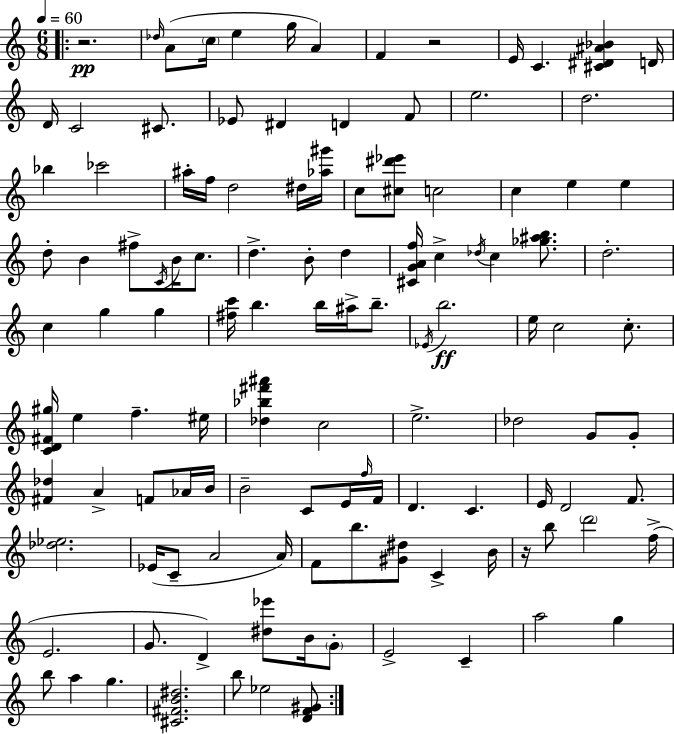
{
  \clef treble
  \numericTimeSignature
  \time 6/8
  \key c \major
  \tempo 4 = 60
  \repeat volta 2 { \bar ".|:" r2.\pp | \grace { des''16 }( a'8 \parenthesize c''16 e''4 g''16 a'4) | f'4 r2 | e'16 c'4. <cis' dis' ais' bes'>4 d'16 | \break d'16 c'2 cis'8. | ees'8 dis'4 d'4 f'8 | e''2. | d''2. | \break bes''4 ces'''2 | ais''16-. f''16 d''2 dis''16 <aes'' gis'''>16 | c''8 <cis'' dis''' ees'''>8 c''2 | c''4 e''4 e''4 | \break d''8-. b'4 fis''8-> \acciaccatura { c'16 } b'16 c''8. | d''4.-> b'8-. d''4 | <cis' g' a' f''>16 c''4-> \acciaccatura { des''16 } c''4 <ges'' ais'' b''>8. | d''2.-. | \break c''4 g''4 g''4 | <fis'' c'''>16 b''4. b''16 ais''16-> b''8.-- | \acciaccatura { ees'16 } b''2.\ff | e''16 c''2 c''8.-. | \break <c' d' fis' gis''>16 e''4 f''4.-- eis''16 | <des'' bes'' fis''' ais'''>4 c''2 | e''2.-> | des''2 g'8 g'8-. | \break <fis' des''>4 a'4-> f'8 aes'16 b'16 | b'2-- c'8 e'16 \grace { f''16 } f'16 | d'4. c'4. | e'16 d'2 f'8. | \break <des'' ees''>2. | ees'16( c'8-- a'2 a'16) | f'8 b''8. <gis' dis''>8 c'4-> b'16 | r16 b''8 \parenthesize d'''2 f''16->( | \break e'2. | g'8. d'4->) <dis'' ees'''>8 b'16 \parenthesize g'8-. | e'2-> c'4-- | a''2 g''4 | \break b''8 a''4 g''4. | <cis' fis' b' dis''>2. | b''8 ees''2 <d' f' gis'>8 | }
}